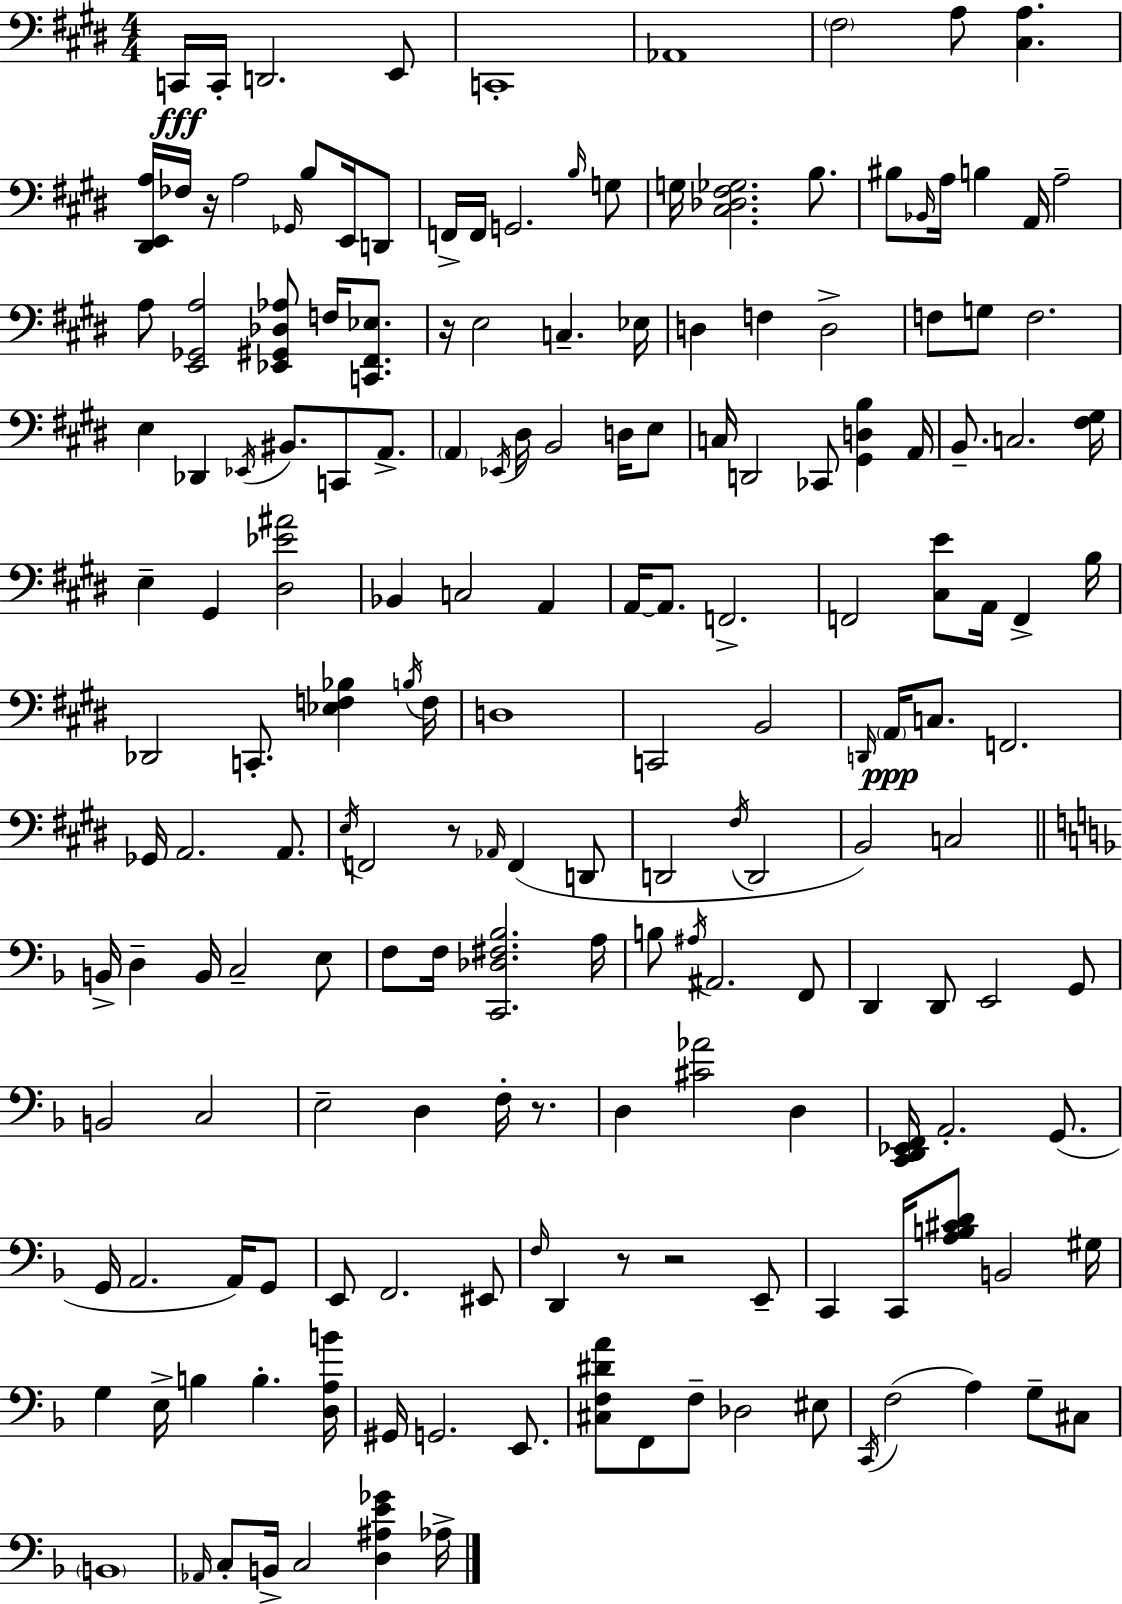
{
  \clef bass
  \numericTimeSignature
  \time 4/4
  \key e \major
  c,16\fff c,16-. d,2. e,8 | c,1-. | aes,1 | \parenthesize fis2 a8 <cis a>4. | \break <dis, e, a>16 fes16 r16 a2 \grace { ges,16 } b8 e,16 d,8 | f,16-> f,16 g,2. \grace { b16 } g8 | g16 <cis des fis ges>2. b8. | bis8 \grace { bes,16 } a16 b4 a,16 a2-- | \break a8 <e, ges, a>2 <ees, gis, des aes>8 f16 <c, fis, ees>8. | r16 e2 c4.-- ees16 | d4 f4 d2-> | f8 g8 f2. | \break e4 des,4 \acciaccatura { ees,16 } bis,8. c,8 a,8.-> | \parenthesize a,4 \acciaccatura { ees,16 } dis16 b,2 d16 e8 | c16 d,2 ces,8 <gis, d b>4 a,16 | b,8.-- c2. <fis gis>16 | \break e4-- gis,4 <dis ees' ais'>2 | bes,4 c2 a,4 | a,16~ a,8. f,2.-> | f,2 <cis e'>8 a,16 f,4-> b16 | \break des,2 c,8.-. <ees f bes>4 \acciaccatura { b16 } f16 | d1 | c,2 b,2 | \grace { d,16 }\ppp \parenthesize a,16 c8. f,2. | \break ges,16 a,2. a,8. | \acciaccatura { e16 } f,2 r8 \grace { aes,16 } f,4( d,8 | d,2 \acciaccatura { fis16 } d,2 | b,2) c2 | \break \bar "||" \break \key f \major b,16-> d4-- b,16 c2-- e8 | f8 f16 <c, des fis bes>2. a16 | b8 \acciaccatura { ais16 } ais,2. f,8 | d,4 d,8 e,2 g,8 | \break b,2 c2 | e2-- d4 f16-. r8. | d4 <cis' aes'>2 d4 | <c, d, ees, f,>16 a,2.-. g,8.( | \break g,16 a,2. a,16) g,8 | e,8 f,2. eis,8 | \grace { f16 } d,4 r8 r2 e,8-- | c,4 c,16 <a b cis' d'>8 b,2 gis16 | \break g4 e16-> b4 b4.-. <d a b'>16 | gis,16 g,2. e,8. | <cis f dis' a'>8 f,8 f8-- des2 eis8 | \acciaccatura { c,16 }( f2 a4) g8-- cis8 | \break \parenthesize b,1 | \grace { aes,16 } c8-. b,16-> c2 <d ais e' ges'>4 aes16-> | \bar "|."
}